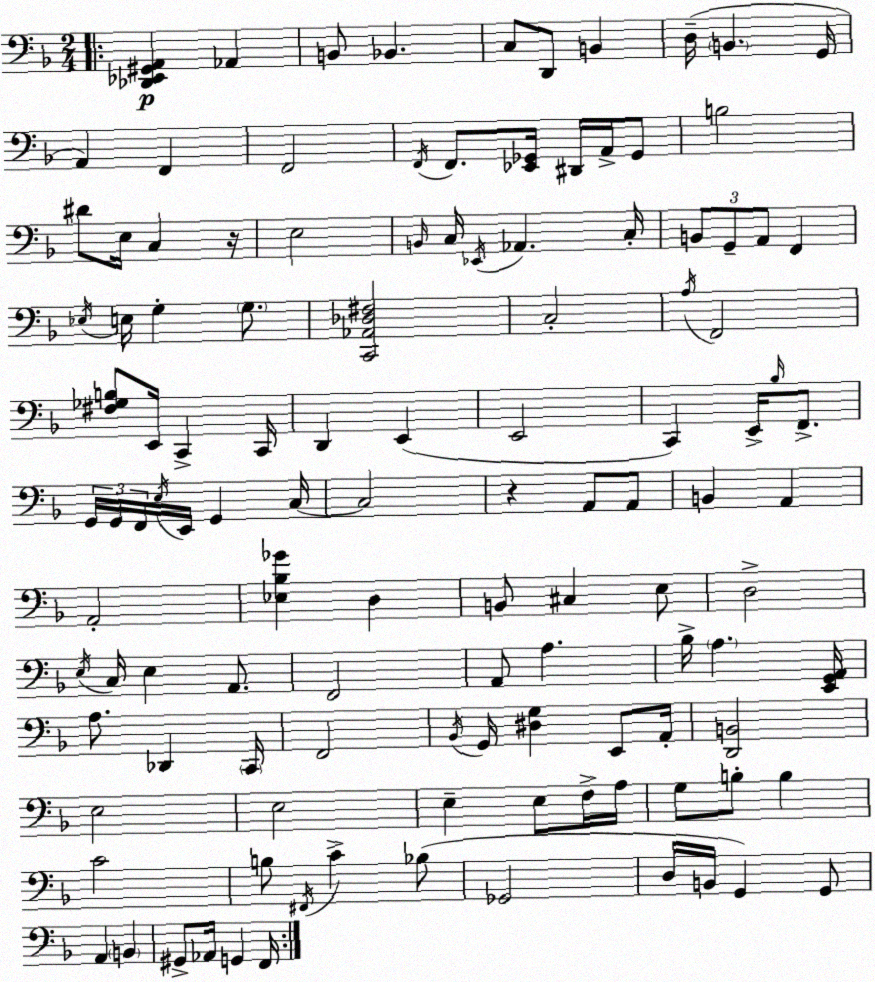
X:1
T:
M:2/4
L:1/8
K:Dm clef=bass
|: !p![_D,,_E,,^G,,A,,]2 _A,,2 | =B,, _B,,3 | C, D,, =B,,2 | (!tenuto!D,/2 =B,,3 G,,/2 |
A,,2) F,,2 | F,,4 | {/F,,/2} F,,3/2 [_E,,_G,,]/2 ^D,,/2 !accent!A,,/2 _G,, | =B,4 |
^D E,/2 C,2 z/2 | E,4 | {=B,,/2} C,/2 {/_E,,/2} _A,,3 .C,/2 | (3=B,, !tenuto!G,, A,, F,,2 |
{/_E,/2} =E,/2 .G,2 G,3/2 | [C,,_A,,_D,^F,]4 | .C,4 | {/A,/2} F,,4 |
[^F,_G,=B,] E,,/2 !accent!C,,2 C,,/2 | D,,2 (E,,2 | E,,4 | C,,2) !accent!E,,/2 {B,/2} !accent!F,,3/2 |
(3G,,/2 G,,/2 F,,/2 {/E,/2} E,,/2 G,,2 C,/2- | C,4 | z2 A,, A,, | =B,,2 A,,2 |
.A,,4 | [_E,B,_G]2 D,2 | =B,, ^C,2 E, | !accent!D,4 |
{/E,/2} C,/2 E,2 A,,3/2 | F,,4 | A,, A,3 | !accent!B,/2 A,3 [E,,G,,A,,]/2 |
A,3/2 _D,,2 C,,/2 | F,,4 | {/B,,/2} G,,/2 [^D,G,]2 E,, .A,,/2 | [D,,=B,,]4 |
E,4 | E,4 | !tenuto!E,2 E, !accent!F,/2 A,/2 | G, .=B, =B,2 |
C4 | =B, {/^F,,/2} !accent!C2 (_B, | _G,,4 | D,/2 =B,,/2 G,,2) G,, |
A,,2 =B,,2 | !accent!^G,, _A,,/2 =G,,2 F,,/2 :|